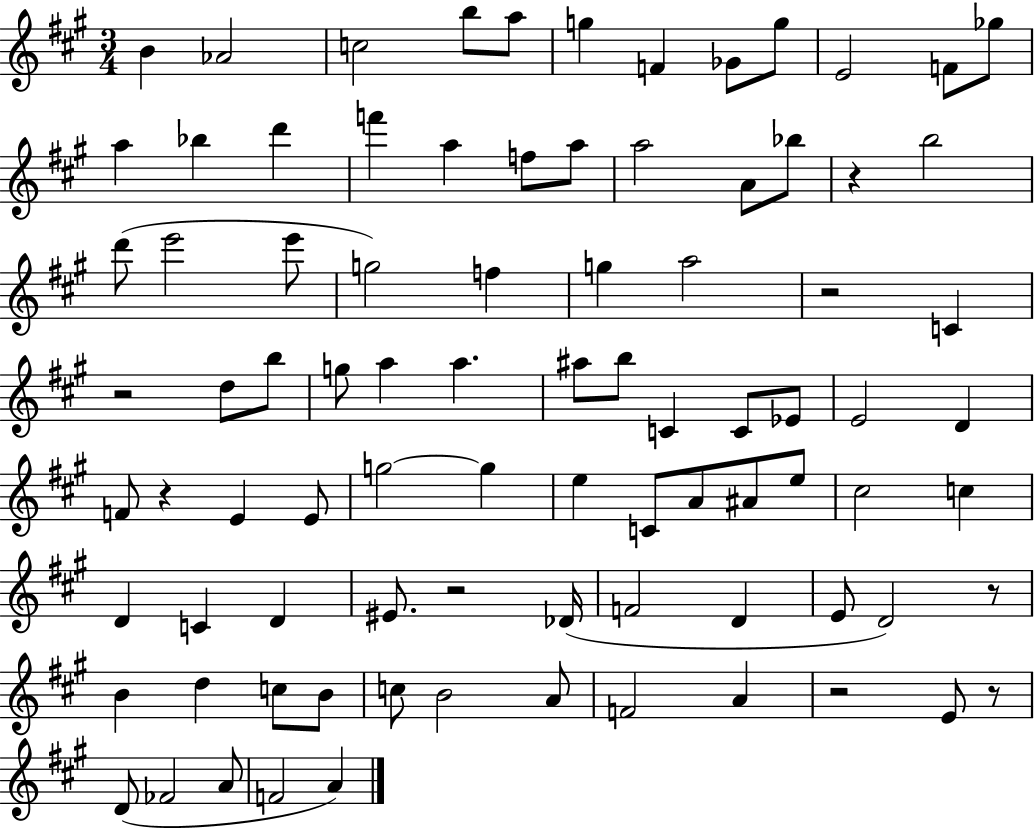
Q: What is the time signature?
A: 3/4